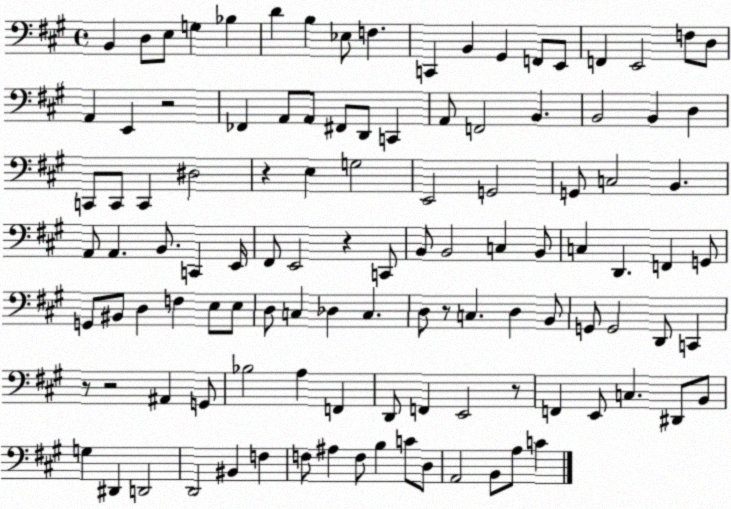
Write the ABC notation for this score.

X:1
T:
M:C
L:1/8
K:A clef=bass
B,,2 D, E, =G,2 _B,2 | D2 B,2 _E, =F,3 | =C,,2 B,,2 G,,2 =F,, E,, | =F,,2 E,,4 =F, D, |
A,,2 E,,2 z4 | _F,,2 A,, A,, ^F,, D,, =C,,2 | A,, =F,,4 B,,3 | B,,4 B,,2 D,2 |
=C,, =C,, =C,,2 ^D,4 | z2 E,2 =G,4 | E,,4 =G,,4 | =G,, =C,4 B,,3 |
A,, A,,3 B,,3/2 =C,,2 E,,/2 | F,, E,,4 z2 =C,, | B,, B,,4 =C,2 B,, | =C,2 D,,3 =F,,2 =G,, |
=G,, ^B,, D,2 =F,2 E, E, | D, =C,2 _D,2 =C,3 | D, z =C,3 D,2 B,, | =G,, =G,,4 D,, =C,,2 |
z z4 ^A,,2 =G,, | _B,4 A,2 =F,,2 | D,, =F,,2 E,,4 z | =F,,2 E,, =C,3 ^D,, B,, |
=G,2 ^D,,2 =D,,4 | D,,4 ^B,,2 =F,2 | =F, ^A,2 =F, B,2 =C D, | A,,4 B,, A, =C2 |]